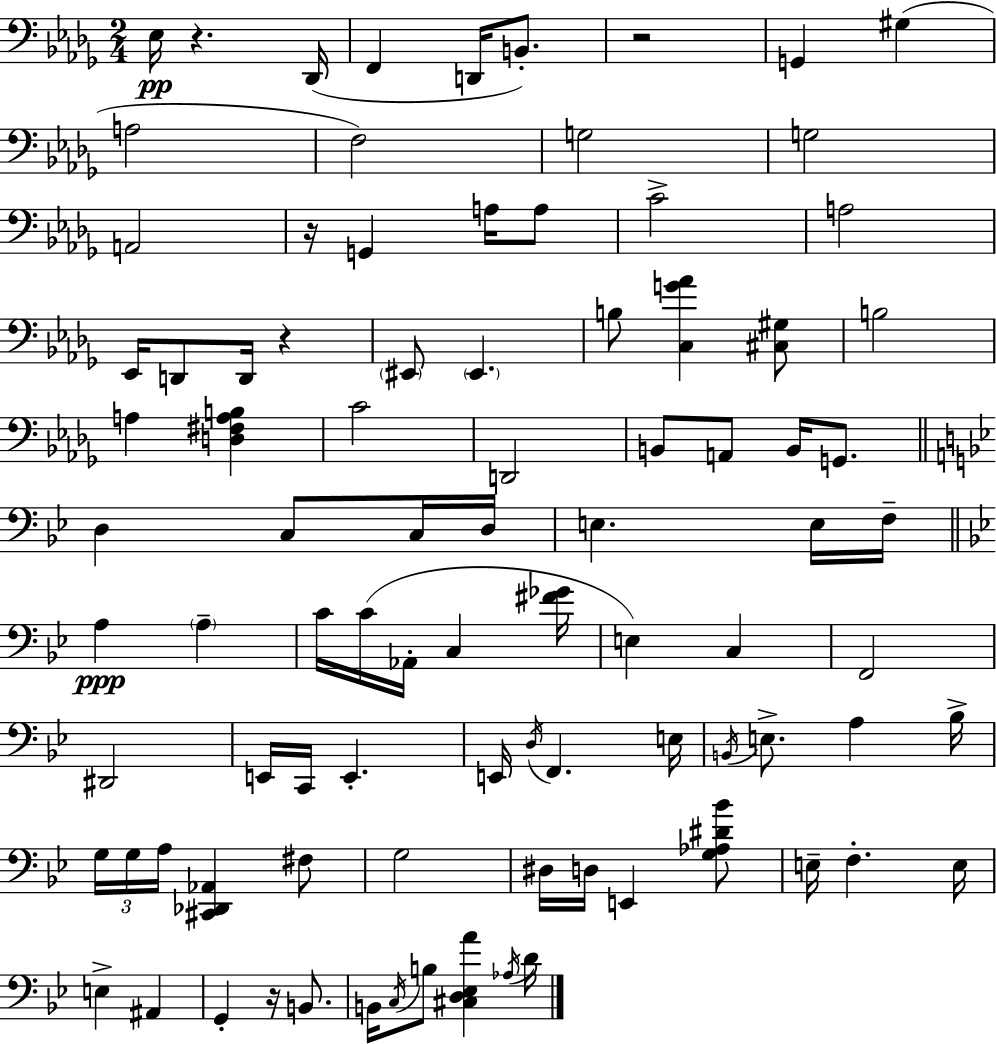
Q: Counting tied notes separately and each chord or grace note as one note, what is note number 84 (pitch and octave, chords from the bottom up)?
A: [C#3,D3,Eb3,A4]